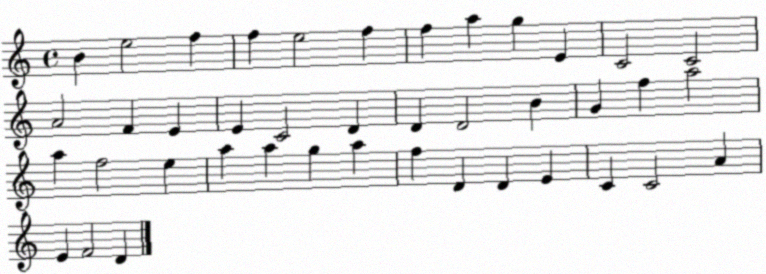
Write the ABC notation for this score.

X:1
T:
M:C
L:1/8
K:C
B2 e4 f2 | f2 e4 f2 | f2 a2 g2 E2 | C4 C4 |
A4 F2 E2 | E2 C4 D2 | D2 D4 B2 | G2 f2 a4 |
a2 f4 e2 | a2 a2 g2 a2 | f2 D2 D2 E2 | C2 C4 A2 |
E2 F4 D2 |]